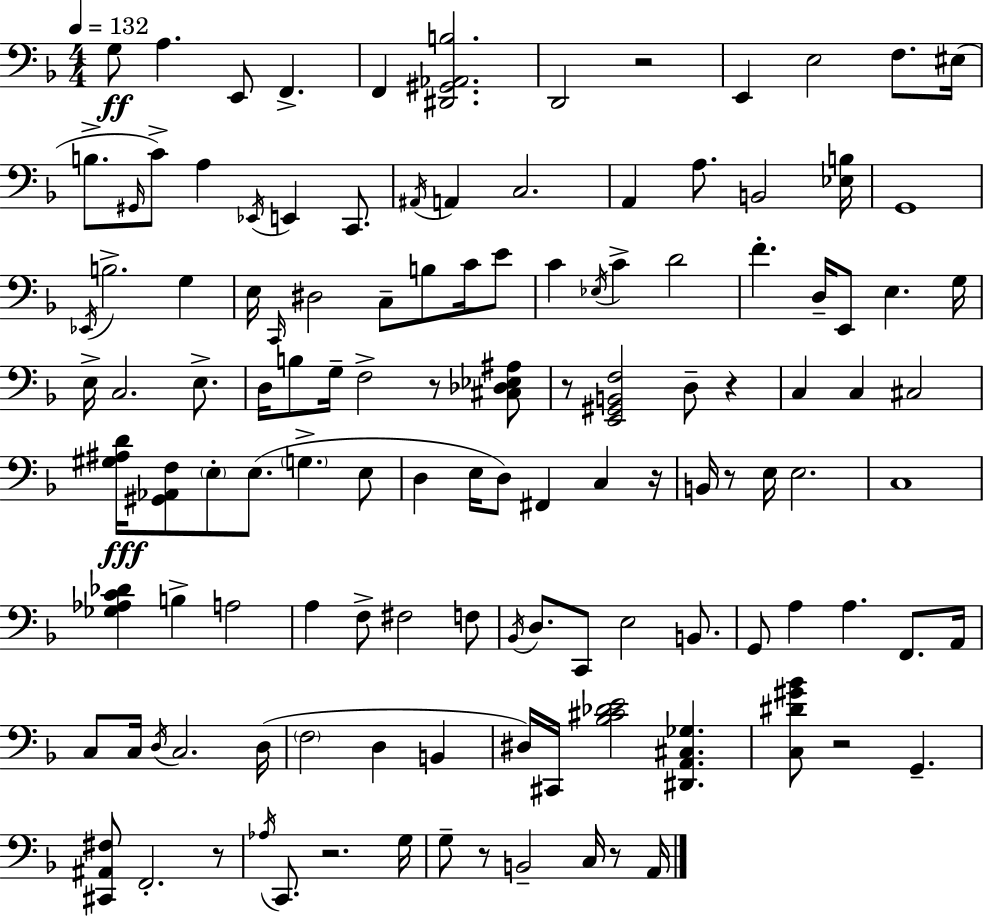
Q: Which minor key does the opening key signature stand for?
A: D minor